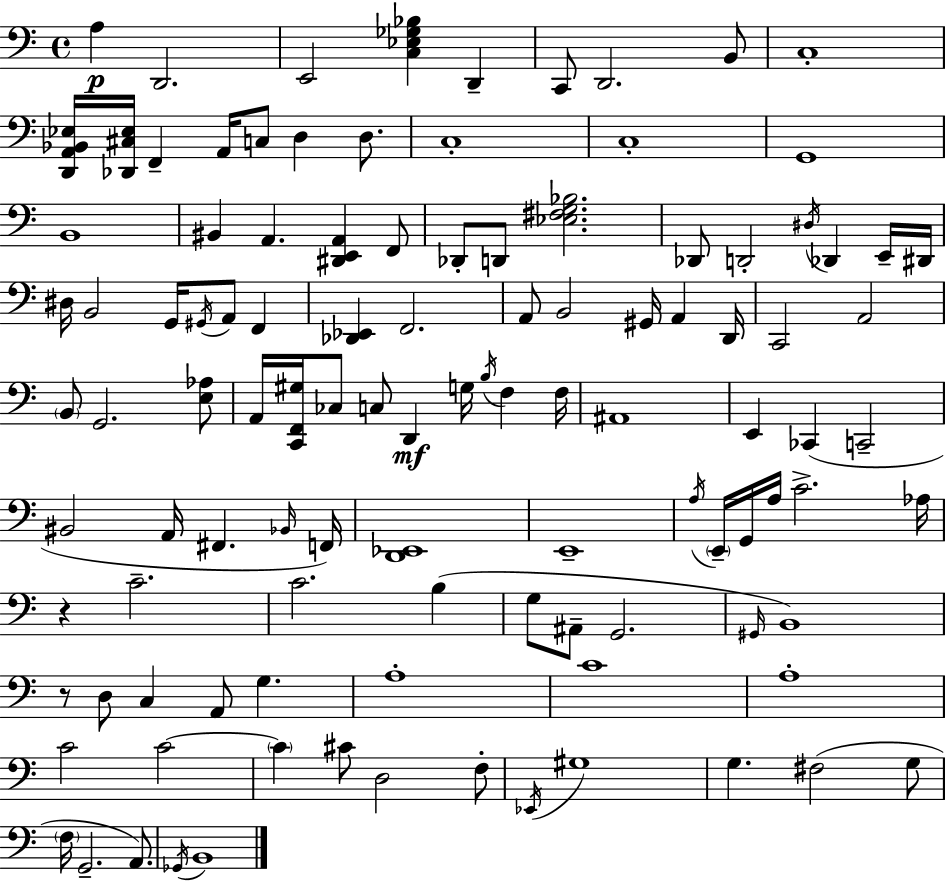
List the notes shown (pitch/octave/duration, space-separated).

A3/q D2/h. E2/h [C3,Eb3,Gb3,Bb3]/q D2/q C2/e D2/h. B2/e C3/w [D2,A2,Bb2,Eb3]/s [Db2,C#3,Eb3]/s F2/q A2/s C3/e D3/q D3/e. C3/w C3/w G2/w B2/w B#2/q A2/q. [D#2,E2,A2]/q F2/e Db2/e D2/e [Eb3,F#3,G3,Bb3]/h. Db2/e D2/h {D#3/s} Db2/q E2/s D#2/s D#3/s B2/h G2/s {G#2/s} A2/e F2/q [Db2,Eb2]/q F2/h. A2/e B2/h G#2/s A2/q D2/s C2/h A2/h B2/e G2/h. [E3,Ab3]/e A2/s [C2,F2,G#3]/s Cb3/e C3/e D2/q G3/s {B3/s} F3/q F3/s A#2/w E2/q Cb2/q C2/h B#2/h A2/s F#2/q. {Bb2/s} F2/s [D2,Eb2]/w E2/w {A3/s} E2/s G2/s A3/s C4/h. Ab3/s R/q C4/h. C4/h. B3/q G3/e A#2/e G2/h. {G#2/s} B2/w R/e D3/e C3/q A2/e G3/q. A3/w C4/w A3/w C4/h C4/h C4/q C#4/e D3/h F3/e {Eb2/s} G#3/w G3/q. F#3/h G3/e F3/s G2/h. A2/e. {Gb2/s} B2/w